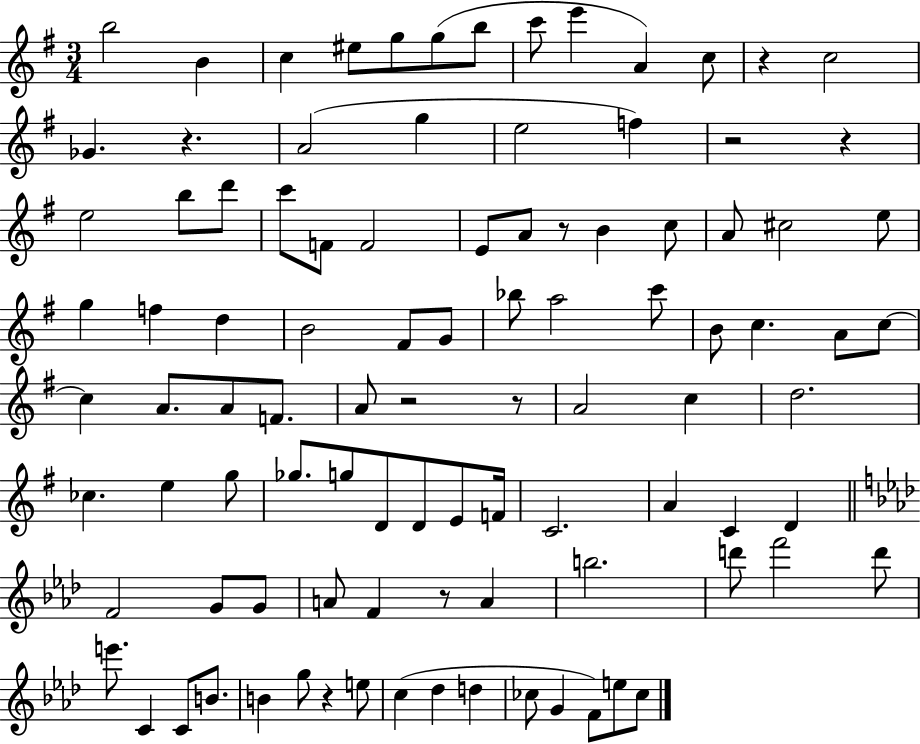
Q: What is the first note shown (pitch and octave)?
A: B5